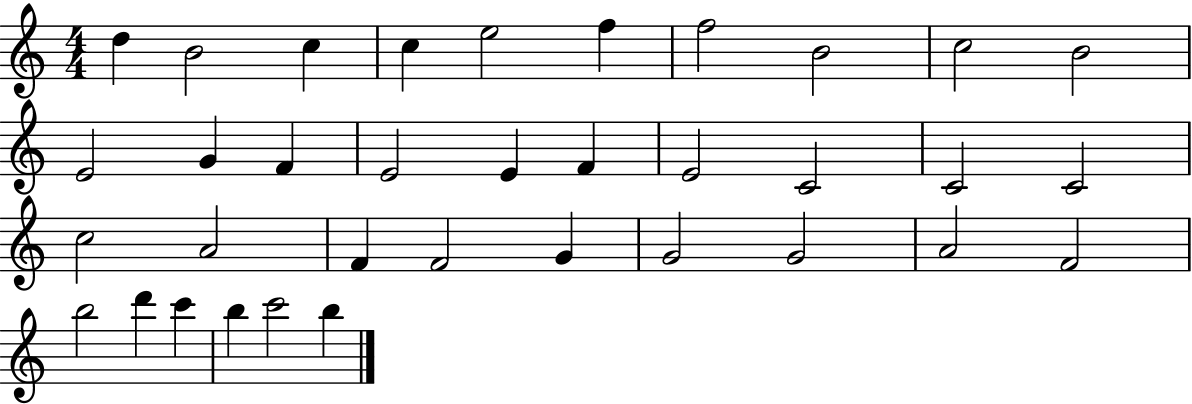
D5/q B4/h C5/q C5/q E5/h F5/q F5/h B4/h C5/h B4/h E4/h G4/q F4/q E4/h E4/q F4/q E4/h C4/h C4/h C4/h C5/h A4/h F4/q F4/h G4/q G4/h G4/h A4/h F4/h B5/h D6/q C6/q B5/q C6/h B5/q